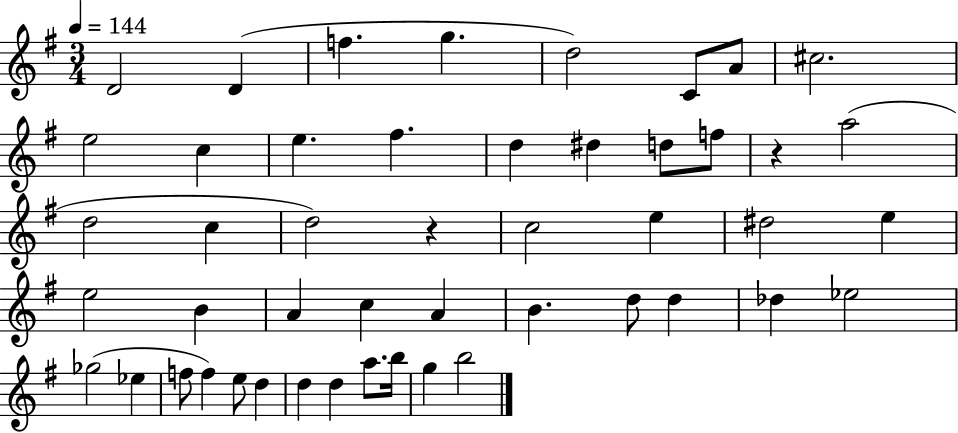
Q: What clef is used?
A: treble